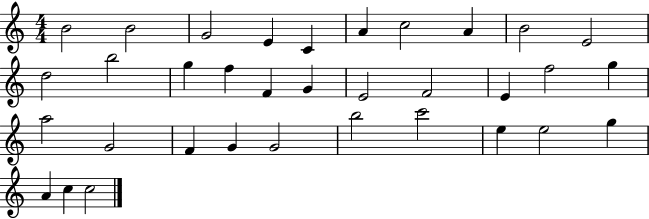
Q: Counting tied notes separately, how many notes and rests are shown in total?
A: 34